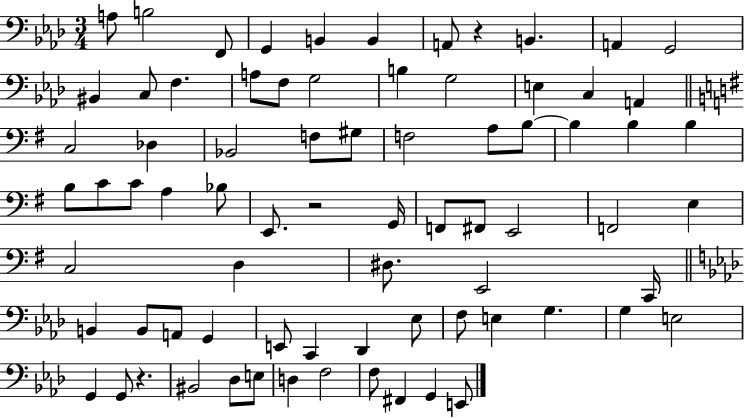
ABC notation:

X:1
T:
M:3/4
L:1/8
K:Ab clef=bass
=A, =B,4 F,, | G,,2 =B,,2 =B,,2 | =A,, z2 =B,,3 | =A,,2 G,,4 |
^B,,2 C, F,3 | =A, F, G,4 | =B,2 G,4 | =E,2 C,2 =A,,2 ||
K:Em clef=bass
C,4 _D,2 | _B,,4 =F, ^G, | =F,4 A, B,- | B,2 B,2 B,2 |
B, C C A,2 _B, | E,,3/2 z4 G,,/2 | =F,, ^F,, E,,4 | =F,,4 E,2 |
C,4 D,2 | ^D,3/2 E,,4 C,,/2 ||
K:Ab clef=bass
=B,,2 =B,, =A,, G,,2 | =E,, C,,2 D,,2 _E, | F, =E,2 G,3 | G,2 =E,4 |
G,,2 G,, z3 | ^B,,4 D, =E, | =D,2 F,4 | F, ^F,,2 G,,2 =E,, |]